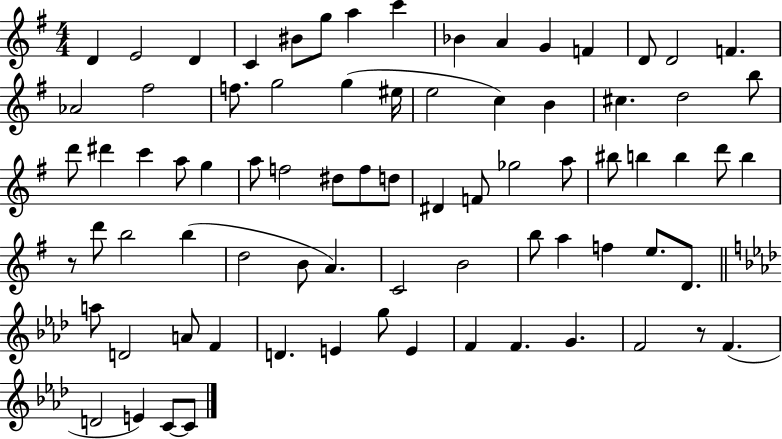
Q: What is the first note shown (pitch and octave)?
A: D4